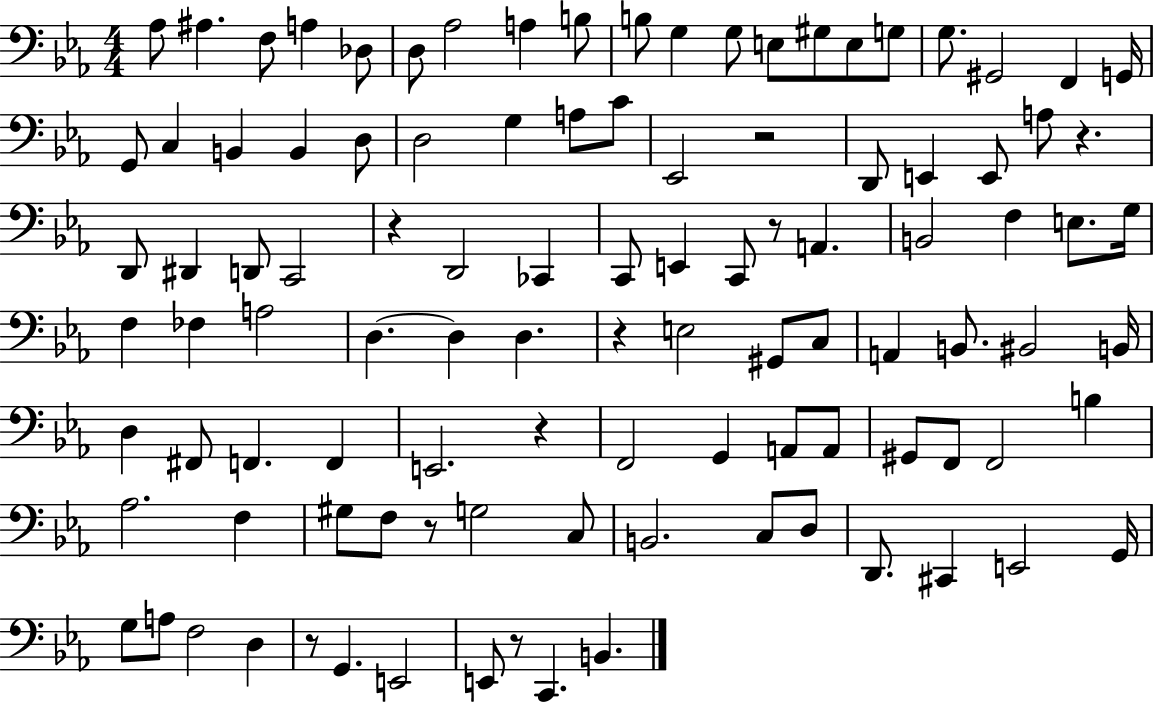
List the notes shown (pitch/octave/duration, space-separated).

Ab3/e A#3/q. F3/e A3/q Db3/e D3/e Ab3/h A3/q B3/e B3/e G3/q G3/e E3/e G#3/e E3/e G3/e G3/e. G#2/h F2/q G2/s G2/e C3/q B2/q B2/q D3/e D3/h G3/q A3/e C4/e Eb2/h R/h D2/e E2/q E2/e A3/e R/q. D2/e D#2/q D2/e C2/h R/q D2/h Cb2/q C2/e E2/q C2/e R/e A2/q. B2/h F3/q E3/e. G3/s F3/q Fb3/q A3/h D3/q. D3/q D3/q. R/q E3/h G#2/e C3/e A2/q B2/e. B#2/h B2/s D3/q F#2/e F2/q. F2/q E2/h. R/q F2/h G2/q A2/e A2/e G#2/e F2/e F2/h B3/q Ab3/h. F3/q G#3/e F3/e R/e G3/h C3/e B2/h. C3/e D3/e D2/e. C#2/q E2/h G2/s G3/e A3/e F3/h D3/q R/e G2/q. E2/h E2/e R/e C2/q. B2/q.